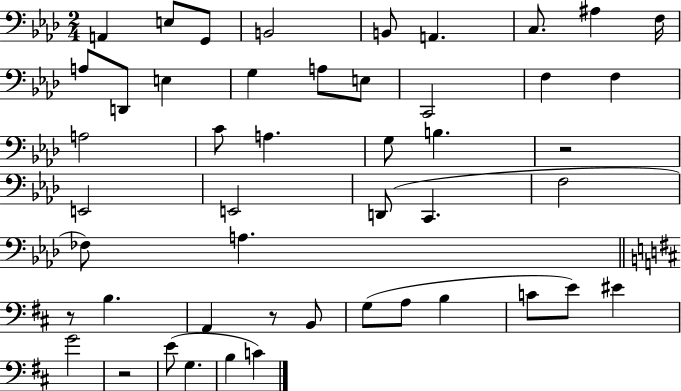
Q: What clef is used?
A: bass